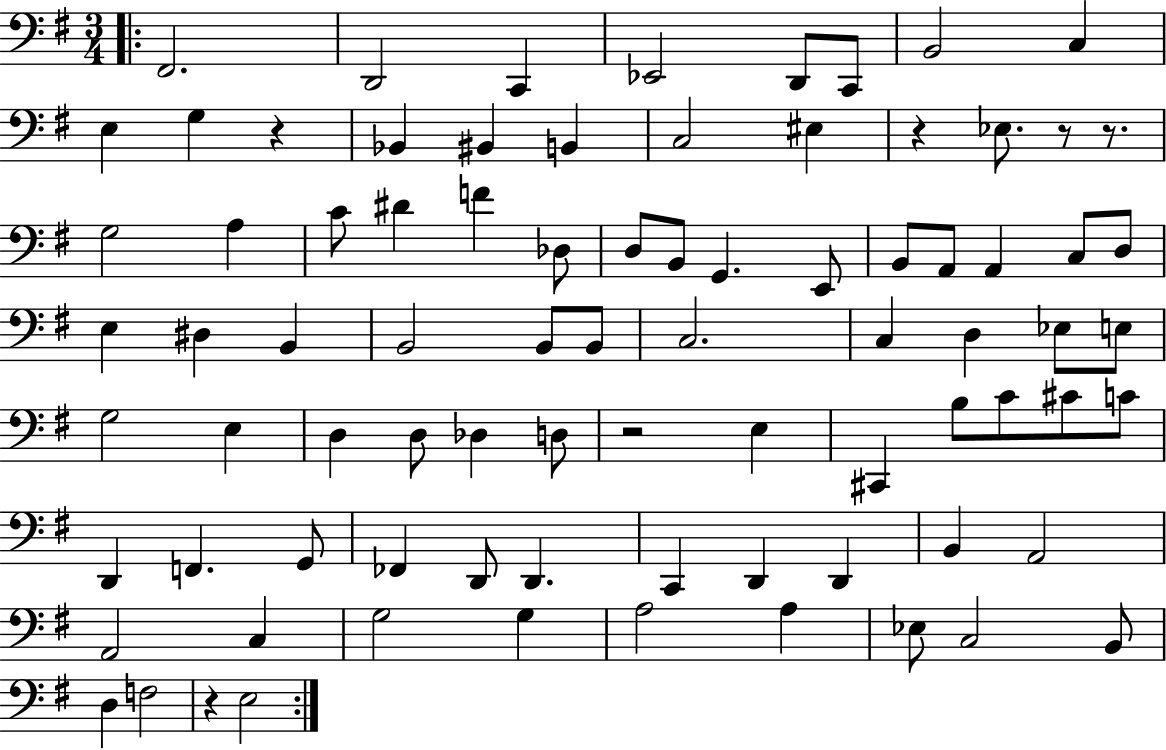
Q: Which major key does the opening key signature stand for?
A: G major